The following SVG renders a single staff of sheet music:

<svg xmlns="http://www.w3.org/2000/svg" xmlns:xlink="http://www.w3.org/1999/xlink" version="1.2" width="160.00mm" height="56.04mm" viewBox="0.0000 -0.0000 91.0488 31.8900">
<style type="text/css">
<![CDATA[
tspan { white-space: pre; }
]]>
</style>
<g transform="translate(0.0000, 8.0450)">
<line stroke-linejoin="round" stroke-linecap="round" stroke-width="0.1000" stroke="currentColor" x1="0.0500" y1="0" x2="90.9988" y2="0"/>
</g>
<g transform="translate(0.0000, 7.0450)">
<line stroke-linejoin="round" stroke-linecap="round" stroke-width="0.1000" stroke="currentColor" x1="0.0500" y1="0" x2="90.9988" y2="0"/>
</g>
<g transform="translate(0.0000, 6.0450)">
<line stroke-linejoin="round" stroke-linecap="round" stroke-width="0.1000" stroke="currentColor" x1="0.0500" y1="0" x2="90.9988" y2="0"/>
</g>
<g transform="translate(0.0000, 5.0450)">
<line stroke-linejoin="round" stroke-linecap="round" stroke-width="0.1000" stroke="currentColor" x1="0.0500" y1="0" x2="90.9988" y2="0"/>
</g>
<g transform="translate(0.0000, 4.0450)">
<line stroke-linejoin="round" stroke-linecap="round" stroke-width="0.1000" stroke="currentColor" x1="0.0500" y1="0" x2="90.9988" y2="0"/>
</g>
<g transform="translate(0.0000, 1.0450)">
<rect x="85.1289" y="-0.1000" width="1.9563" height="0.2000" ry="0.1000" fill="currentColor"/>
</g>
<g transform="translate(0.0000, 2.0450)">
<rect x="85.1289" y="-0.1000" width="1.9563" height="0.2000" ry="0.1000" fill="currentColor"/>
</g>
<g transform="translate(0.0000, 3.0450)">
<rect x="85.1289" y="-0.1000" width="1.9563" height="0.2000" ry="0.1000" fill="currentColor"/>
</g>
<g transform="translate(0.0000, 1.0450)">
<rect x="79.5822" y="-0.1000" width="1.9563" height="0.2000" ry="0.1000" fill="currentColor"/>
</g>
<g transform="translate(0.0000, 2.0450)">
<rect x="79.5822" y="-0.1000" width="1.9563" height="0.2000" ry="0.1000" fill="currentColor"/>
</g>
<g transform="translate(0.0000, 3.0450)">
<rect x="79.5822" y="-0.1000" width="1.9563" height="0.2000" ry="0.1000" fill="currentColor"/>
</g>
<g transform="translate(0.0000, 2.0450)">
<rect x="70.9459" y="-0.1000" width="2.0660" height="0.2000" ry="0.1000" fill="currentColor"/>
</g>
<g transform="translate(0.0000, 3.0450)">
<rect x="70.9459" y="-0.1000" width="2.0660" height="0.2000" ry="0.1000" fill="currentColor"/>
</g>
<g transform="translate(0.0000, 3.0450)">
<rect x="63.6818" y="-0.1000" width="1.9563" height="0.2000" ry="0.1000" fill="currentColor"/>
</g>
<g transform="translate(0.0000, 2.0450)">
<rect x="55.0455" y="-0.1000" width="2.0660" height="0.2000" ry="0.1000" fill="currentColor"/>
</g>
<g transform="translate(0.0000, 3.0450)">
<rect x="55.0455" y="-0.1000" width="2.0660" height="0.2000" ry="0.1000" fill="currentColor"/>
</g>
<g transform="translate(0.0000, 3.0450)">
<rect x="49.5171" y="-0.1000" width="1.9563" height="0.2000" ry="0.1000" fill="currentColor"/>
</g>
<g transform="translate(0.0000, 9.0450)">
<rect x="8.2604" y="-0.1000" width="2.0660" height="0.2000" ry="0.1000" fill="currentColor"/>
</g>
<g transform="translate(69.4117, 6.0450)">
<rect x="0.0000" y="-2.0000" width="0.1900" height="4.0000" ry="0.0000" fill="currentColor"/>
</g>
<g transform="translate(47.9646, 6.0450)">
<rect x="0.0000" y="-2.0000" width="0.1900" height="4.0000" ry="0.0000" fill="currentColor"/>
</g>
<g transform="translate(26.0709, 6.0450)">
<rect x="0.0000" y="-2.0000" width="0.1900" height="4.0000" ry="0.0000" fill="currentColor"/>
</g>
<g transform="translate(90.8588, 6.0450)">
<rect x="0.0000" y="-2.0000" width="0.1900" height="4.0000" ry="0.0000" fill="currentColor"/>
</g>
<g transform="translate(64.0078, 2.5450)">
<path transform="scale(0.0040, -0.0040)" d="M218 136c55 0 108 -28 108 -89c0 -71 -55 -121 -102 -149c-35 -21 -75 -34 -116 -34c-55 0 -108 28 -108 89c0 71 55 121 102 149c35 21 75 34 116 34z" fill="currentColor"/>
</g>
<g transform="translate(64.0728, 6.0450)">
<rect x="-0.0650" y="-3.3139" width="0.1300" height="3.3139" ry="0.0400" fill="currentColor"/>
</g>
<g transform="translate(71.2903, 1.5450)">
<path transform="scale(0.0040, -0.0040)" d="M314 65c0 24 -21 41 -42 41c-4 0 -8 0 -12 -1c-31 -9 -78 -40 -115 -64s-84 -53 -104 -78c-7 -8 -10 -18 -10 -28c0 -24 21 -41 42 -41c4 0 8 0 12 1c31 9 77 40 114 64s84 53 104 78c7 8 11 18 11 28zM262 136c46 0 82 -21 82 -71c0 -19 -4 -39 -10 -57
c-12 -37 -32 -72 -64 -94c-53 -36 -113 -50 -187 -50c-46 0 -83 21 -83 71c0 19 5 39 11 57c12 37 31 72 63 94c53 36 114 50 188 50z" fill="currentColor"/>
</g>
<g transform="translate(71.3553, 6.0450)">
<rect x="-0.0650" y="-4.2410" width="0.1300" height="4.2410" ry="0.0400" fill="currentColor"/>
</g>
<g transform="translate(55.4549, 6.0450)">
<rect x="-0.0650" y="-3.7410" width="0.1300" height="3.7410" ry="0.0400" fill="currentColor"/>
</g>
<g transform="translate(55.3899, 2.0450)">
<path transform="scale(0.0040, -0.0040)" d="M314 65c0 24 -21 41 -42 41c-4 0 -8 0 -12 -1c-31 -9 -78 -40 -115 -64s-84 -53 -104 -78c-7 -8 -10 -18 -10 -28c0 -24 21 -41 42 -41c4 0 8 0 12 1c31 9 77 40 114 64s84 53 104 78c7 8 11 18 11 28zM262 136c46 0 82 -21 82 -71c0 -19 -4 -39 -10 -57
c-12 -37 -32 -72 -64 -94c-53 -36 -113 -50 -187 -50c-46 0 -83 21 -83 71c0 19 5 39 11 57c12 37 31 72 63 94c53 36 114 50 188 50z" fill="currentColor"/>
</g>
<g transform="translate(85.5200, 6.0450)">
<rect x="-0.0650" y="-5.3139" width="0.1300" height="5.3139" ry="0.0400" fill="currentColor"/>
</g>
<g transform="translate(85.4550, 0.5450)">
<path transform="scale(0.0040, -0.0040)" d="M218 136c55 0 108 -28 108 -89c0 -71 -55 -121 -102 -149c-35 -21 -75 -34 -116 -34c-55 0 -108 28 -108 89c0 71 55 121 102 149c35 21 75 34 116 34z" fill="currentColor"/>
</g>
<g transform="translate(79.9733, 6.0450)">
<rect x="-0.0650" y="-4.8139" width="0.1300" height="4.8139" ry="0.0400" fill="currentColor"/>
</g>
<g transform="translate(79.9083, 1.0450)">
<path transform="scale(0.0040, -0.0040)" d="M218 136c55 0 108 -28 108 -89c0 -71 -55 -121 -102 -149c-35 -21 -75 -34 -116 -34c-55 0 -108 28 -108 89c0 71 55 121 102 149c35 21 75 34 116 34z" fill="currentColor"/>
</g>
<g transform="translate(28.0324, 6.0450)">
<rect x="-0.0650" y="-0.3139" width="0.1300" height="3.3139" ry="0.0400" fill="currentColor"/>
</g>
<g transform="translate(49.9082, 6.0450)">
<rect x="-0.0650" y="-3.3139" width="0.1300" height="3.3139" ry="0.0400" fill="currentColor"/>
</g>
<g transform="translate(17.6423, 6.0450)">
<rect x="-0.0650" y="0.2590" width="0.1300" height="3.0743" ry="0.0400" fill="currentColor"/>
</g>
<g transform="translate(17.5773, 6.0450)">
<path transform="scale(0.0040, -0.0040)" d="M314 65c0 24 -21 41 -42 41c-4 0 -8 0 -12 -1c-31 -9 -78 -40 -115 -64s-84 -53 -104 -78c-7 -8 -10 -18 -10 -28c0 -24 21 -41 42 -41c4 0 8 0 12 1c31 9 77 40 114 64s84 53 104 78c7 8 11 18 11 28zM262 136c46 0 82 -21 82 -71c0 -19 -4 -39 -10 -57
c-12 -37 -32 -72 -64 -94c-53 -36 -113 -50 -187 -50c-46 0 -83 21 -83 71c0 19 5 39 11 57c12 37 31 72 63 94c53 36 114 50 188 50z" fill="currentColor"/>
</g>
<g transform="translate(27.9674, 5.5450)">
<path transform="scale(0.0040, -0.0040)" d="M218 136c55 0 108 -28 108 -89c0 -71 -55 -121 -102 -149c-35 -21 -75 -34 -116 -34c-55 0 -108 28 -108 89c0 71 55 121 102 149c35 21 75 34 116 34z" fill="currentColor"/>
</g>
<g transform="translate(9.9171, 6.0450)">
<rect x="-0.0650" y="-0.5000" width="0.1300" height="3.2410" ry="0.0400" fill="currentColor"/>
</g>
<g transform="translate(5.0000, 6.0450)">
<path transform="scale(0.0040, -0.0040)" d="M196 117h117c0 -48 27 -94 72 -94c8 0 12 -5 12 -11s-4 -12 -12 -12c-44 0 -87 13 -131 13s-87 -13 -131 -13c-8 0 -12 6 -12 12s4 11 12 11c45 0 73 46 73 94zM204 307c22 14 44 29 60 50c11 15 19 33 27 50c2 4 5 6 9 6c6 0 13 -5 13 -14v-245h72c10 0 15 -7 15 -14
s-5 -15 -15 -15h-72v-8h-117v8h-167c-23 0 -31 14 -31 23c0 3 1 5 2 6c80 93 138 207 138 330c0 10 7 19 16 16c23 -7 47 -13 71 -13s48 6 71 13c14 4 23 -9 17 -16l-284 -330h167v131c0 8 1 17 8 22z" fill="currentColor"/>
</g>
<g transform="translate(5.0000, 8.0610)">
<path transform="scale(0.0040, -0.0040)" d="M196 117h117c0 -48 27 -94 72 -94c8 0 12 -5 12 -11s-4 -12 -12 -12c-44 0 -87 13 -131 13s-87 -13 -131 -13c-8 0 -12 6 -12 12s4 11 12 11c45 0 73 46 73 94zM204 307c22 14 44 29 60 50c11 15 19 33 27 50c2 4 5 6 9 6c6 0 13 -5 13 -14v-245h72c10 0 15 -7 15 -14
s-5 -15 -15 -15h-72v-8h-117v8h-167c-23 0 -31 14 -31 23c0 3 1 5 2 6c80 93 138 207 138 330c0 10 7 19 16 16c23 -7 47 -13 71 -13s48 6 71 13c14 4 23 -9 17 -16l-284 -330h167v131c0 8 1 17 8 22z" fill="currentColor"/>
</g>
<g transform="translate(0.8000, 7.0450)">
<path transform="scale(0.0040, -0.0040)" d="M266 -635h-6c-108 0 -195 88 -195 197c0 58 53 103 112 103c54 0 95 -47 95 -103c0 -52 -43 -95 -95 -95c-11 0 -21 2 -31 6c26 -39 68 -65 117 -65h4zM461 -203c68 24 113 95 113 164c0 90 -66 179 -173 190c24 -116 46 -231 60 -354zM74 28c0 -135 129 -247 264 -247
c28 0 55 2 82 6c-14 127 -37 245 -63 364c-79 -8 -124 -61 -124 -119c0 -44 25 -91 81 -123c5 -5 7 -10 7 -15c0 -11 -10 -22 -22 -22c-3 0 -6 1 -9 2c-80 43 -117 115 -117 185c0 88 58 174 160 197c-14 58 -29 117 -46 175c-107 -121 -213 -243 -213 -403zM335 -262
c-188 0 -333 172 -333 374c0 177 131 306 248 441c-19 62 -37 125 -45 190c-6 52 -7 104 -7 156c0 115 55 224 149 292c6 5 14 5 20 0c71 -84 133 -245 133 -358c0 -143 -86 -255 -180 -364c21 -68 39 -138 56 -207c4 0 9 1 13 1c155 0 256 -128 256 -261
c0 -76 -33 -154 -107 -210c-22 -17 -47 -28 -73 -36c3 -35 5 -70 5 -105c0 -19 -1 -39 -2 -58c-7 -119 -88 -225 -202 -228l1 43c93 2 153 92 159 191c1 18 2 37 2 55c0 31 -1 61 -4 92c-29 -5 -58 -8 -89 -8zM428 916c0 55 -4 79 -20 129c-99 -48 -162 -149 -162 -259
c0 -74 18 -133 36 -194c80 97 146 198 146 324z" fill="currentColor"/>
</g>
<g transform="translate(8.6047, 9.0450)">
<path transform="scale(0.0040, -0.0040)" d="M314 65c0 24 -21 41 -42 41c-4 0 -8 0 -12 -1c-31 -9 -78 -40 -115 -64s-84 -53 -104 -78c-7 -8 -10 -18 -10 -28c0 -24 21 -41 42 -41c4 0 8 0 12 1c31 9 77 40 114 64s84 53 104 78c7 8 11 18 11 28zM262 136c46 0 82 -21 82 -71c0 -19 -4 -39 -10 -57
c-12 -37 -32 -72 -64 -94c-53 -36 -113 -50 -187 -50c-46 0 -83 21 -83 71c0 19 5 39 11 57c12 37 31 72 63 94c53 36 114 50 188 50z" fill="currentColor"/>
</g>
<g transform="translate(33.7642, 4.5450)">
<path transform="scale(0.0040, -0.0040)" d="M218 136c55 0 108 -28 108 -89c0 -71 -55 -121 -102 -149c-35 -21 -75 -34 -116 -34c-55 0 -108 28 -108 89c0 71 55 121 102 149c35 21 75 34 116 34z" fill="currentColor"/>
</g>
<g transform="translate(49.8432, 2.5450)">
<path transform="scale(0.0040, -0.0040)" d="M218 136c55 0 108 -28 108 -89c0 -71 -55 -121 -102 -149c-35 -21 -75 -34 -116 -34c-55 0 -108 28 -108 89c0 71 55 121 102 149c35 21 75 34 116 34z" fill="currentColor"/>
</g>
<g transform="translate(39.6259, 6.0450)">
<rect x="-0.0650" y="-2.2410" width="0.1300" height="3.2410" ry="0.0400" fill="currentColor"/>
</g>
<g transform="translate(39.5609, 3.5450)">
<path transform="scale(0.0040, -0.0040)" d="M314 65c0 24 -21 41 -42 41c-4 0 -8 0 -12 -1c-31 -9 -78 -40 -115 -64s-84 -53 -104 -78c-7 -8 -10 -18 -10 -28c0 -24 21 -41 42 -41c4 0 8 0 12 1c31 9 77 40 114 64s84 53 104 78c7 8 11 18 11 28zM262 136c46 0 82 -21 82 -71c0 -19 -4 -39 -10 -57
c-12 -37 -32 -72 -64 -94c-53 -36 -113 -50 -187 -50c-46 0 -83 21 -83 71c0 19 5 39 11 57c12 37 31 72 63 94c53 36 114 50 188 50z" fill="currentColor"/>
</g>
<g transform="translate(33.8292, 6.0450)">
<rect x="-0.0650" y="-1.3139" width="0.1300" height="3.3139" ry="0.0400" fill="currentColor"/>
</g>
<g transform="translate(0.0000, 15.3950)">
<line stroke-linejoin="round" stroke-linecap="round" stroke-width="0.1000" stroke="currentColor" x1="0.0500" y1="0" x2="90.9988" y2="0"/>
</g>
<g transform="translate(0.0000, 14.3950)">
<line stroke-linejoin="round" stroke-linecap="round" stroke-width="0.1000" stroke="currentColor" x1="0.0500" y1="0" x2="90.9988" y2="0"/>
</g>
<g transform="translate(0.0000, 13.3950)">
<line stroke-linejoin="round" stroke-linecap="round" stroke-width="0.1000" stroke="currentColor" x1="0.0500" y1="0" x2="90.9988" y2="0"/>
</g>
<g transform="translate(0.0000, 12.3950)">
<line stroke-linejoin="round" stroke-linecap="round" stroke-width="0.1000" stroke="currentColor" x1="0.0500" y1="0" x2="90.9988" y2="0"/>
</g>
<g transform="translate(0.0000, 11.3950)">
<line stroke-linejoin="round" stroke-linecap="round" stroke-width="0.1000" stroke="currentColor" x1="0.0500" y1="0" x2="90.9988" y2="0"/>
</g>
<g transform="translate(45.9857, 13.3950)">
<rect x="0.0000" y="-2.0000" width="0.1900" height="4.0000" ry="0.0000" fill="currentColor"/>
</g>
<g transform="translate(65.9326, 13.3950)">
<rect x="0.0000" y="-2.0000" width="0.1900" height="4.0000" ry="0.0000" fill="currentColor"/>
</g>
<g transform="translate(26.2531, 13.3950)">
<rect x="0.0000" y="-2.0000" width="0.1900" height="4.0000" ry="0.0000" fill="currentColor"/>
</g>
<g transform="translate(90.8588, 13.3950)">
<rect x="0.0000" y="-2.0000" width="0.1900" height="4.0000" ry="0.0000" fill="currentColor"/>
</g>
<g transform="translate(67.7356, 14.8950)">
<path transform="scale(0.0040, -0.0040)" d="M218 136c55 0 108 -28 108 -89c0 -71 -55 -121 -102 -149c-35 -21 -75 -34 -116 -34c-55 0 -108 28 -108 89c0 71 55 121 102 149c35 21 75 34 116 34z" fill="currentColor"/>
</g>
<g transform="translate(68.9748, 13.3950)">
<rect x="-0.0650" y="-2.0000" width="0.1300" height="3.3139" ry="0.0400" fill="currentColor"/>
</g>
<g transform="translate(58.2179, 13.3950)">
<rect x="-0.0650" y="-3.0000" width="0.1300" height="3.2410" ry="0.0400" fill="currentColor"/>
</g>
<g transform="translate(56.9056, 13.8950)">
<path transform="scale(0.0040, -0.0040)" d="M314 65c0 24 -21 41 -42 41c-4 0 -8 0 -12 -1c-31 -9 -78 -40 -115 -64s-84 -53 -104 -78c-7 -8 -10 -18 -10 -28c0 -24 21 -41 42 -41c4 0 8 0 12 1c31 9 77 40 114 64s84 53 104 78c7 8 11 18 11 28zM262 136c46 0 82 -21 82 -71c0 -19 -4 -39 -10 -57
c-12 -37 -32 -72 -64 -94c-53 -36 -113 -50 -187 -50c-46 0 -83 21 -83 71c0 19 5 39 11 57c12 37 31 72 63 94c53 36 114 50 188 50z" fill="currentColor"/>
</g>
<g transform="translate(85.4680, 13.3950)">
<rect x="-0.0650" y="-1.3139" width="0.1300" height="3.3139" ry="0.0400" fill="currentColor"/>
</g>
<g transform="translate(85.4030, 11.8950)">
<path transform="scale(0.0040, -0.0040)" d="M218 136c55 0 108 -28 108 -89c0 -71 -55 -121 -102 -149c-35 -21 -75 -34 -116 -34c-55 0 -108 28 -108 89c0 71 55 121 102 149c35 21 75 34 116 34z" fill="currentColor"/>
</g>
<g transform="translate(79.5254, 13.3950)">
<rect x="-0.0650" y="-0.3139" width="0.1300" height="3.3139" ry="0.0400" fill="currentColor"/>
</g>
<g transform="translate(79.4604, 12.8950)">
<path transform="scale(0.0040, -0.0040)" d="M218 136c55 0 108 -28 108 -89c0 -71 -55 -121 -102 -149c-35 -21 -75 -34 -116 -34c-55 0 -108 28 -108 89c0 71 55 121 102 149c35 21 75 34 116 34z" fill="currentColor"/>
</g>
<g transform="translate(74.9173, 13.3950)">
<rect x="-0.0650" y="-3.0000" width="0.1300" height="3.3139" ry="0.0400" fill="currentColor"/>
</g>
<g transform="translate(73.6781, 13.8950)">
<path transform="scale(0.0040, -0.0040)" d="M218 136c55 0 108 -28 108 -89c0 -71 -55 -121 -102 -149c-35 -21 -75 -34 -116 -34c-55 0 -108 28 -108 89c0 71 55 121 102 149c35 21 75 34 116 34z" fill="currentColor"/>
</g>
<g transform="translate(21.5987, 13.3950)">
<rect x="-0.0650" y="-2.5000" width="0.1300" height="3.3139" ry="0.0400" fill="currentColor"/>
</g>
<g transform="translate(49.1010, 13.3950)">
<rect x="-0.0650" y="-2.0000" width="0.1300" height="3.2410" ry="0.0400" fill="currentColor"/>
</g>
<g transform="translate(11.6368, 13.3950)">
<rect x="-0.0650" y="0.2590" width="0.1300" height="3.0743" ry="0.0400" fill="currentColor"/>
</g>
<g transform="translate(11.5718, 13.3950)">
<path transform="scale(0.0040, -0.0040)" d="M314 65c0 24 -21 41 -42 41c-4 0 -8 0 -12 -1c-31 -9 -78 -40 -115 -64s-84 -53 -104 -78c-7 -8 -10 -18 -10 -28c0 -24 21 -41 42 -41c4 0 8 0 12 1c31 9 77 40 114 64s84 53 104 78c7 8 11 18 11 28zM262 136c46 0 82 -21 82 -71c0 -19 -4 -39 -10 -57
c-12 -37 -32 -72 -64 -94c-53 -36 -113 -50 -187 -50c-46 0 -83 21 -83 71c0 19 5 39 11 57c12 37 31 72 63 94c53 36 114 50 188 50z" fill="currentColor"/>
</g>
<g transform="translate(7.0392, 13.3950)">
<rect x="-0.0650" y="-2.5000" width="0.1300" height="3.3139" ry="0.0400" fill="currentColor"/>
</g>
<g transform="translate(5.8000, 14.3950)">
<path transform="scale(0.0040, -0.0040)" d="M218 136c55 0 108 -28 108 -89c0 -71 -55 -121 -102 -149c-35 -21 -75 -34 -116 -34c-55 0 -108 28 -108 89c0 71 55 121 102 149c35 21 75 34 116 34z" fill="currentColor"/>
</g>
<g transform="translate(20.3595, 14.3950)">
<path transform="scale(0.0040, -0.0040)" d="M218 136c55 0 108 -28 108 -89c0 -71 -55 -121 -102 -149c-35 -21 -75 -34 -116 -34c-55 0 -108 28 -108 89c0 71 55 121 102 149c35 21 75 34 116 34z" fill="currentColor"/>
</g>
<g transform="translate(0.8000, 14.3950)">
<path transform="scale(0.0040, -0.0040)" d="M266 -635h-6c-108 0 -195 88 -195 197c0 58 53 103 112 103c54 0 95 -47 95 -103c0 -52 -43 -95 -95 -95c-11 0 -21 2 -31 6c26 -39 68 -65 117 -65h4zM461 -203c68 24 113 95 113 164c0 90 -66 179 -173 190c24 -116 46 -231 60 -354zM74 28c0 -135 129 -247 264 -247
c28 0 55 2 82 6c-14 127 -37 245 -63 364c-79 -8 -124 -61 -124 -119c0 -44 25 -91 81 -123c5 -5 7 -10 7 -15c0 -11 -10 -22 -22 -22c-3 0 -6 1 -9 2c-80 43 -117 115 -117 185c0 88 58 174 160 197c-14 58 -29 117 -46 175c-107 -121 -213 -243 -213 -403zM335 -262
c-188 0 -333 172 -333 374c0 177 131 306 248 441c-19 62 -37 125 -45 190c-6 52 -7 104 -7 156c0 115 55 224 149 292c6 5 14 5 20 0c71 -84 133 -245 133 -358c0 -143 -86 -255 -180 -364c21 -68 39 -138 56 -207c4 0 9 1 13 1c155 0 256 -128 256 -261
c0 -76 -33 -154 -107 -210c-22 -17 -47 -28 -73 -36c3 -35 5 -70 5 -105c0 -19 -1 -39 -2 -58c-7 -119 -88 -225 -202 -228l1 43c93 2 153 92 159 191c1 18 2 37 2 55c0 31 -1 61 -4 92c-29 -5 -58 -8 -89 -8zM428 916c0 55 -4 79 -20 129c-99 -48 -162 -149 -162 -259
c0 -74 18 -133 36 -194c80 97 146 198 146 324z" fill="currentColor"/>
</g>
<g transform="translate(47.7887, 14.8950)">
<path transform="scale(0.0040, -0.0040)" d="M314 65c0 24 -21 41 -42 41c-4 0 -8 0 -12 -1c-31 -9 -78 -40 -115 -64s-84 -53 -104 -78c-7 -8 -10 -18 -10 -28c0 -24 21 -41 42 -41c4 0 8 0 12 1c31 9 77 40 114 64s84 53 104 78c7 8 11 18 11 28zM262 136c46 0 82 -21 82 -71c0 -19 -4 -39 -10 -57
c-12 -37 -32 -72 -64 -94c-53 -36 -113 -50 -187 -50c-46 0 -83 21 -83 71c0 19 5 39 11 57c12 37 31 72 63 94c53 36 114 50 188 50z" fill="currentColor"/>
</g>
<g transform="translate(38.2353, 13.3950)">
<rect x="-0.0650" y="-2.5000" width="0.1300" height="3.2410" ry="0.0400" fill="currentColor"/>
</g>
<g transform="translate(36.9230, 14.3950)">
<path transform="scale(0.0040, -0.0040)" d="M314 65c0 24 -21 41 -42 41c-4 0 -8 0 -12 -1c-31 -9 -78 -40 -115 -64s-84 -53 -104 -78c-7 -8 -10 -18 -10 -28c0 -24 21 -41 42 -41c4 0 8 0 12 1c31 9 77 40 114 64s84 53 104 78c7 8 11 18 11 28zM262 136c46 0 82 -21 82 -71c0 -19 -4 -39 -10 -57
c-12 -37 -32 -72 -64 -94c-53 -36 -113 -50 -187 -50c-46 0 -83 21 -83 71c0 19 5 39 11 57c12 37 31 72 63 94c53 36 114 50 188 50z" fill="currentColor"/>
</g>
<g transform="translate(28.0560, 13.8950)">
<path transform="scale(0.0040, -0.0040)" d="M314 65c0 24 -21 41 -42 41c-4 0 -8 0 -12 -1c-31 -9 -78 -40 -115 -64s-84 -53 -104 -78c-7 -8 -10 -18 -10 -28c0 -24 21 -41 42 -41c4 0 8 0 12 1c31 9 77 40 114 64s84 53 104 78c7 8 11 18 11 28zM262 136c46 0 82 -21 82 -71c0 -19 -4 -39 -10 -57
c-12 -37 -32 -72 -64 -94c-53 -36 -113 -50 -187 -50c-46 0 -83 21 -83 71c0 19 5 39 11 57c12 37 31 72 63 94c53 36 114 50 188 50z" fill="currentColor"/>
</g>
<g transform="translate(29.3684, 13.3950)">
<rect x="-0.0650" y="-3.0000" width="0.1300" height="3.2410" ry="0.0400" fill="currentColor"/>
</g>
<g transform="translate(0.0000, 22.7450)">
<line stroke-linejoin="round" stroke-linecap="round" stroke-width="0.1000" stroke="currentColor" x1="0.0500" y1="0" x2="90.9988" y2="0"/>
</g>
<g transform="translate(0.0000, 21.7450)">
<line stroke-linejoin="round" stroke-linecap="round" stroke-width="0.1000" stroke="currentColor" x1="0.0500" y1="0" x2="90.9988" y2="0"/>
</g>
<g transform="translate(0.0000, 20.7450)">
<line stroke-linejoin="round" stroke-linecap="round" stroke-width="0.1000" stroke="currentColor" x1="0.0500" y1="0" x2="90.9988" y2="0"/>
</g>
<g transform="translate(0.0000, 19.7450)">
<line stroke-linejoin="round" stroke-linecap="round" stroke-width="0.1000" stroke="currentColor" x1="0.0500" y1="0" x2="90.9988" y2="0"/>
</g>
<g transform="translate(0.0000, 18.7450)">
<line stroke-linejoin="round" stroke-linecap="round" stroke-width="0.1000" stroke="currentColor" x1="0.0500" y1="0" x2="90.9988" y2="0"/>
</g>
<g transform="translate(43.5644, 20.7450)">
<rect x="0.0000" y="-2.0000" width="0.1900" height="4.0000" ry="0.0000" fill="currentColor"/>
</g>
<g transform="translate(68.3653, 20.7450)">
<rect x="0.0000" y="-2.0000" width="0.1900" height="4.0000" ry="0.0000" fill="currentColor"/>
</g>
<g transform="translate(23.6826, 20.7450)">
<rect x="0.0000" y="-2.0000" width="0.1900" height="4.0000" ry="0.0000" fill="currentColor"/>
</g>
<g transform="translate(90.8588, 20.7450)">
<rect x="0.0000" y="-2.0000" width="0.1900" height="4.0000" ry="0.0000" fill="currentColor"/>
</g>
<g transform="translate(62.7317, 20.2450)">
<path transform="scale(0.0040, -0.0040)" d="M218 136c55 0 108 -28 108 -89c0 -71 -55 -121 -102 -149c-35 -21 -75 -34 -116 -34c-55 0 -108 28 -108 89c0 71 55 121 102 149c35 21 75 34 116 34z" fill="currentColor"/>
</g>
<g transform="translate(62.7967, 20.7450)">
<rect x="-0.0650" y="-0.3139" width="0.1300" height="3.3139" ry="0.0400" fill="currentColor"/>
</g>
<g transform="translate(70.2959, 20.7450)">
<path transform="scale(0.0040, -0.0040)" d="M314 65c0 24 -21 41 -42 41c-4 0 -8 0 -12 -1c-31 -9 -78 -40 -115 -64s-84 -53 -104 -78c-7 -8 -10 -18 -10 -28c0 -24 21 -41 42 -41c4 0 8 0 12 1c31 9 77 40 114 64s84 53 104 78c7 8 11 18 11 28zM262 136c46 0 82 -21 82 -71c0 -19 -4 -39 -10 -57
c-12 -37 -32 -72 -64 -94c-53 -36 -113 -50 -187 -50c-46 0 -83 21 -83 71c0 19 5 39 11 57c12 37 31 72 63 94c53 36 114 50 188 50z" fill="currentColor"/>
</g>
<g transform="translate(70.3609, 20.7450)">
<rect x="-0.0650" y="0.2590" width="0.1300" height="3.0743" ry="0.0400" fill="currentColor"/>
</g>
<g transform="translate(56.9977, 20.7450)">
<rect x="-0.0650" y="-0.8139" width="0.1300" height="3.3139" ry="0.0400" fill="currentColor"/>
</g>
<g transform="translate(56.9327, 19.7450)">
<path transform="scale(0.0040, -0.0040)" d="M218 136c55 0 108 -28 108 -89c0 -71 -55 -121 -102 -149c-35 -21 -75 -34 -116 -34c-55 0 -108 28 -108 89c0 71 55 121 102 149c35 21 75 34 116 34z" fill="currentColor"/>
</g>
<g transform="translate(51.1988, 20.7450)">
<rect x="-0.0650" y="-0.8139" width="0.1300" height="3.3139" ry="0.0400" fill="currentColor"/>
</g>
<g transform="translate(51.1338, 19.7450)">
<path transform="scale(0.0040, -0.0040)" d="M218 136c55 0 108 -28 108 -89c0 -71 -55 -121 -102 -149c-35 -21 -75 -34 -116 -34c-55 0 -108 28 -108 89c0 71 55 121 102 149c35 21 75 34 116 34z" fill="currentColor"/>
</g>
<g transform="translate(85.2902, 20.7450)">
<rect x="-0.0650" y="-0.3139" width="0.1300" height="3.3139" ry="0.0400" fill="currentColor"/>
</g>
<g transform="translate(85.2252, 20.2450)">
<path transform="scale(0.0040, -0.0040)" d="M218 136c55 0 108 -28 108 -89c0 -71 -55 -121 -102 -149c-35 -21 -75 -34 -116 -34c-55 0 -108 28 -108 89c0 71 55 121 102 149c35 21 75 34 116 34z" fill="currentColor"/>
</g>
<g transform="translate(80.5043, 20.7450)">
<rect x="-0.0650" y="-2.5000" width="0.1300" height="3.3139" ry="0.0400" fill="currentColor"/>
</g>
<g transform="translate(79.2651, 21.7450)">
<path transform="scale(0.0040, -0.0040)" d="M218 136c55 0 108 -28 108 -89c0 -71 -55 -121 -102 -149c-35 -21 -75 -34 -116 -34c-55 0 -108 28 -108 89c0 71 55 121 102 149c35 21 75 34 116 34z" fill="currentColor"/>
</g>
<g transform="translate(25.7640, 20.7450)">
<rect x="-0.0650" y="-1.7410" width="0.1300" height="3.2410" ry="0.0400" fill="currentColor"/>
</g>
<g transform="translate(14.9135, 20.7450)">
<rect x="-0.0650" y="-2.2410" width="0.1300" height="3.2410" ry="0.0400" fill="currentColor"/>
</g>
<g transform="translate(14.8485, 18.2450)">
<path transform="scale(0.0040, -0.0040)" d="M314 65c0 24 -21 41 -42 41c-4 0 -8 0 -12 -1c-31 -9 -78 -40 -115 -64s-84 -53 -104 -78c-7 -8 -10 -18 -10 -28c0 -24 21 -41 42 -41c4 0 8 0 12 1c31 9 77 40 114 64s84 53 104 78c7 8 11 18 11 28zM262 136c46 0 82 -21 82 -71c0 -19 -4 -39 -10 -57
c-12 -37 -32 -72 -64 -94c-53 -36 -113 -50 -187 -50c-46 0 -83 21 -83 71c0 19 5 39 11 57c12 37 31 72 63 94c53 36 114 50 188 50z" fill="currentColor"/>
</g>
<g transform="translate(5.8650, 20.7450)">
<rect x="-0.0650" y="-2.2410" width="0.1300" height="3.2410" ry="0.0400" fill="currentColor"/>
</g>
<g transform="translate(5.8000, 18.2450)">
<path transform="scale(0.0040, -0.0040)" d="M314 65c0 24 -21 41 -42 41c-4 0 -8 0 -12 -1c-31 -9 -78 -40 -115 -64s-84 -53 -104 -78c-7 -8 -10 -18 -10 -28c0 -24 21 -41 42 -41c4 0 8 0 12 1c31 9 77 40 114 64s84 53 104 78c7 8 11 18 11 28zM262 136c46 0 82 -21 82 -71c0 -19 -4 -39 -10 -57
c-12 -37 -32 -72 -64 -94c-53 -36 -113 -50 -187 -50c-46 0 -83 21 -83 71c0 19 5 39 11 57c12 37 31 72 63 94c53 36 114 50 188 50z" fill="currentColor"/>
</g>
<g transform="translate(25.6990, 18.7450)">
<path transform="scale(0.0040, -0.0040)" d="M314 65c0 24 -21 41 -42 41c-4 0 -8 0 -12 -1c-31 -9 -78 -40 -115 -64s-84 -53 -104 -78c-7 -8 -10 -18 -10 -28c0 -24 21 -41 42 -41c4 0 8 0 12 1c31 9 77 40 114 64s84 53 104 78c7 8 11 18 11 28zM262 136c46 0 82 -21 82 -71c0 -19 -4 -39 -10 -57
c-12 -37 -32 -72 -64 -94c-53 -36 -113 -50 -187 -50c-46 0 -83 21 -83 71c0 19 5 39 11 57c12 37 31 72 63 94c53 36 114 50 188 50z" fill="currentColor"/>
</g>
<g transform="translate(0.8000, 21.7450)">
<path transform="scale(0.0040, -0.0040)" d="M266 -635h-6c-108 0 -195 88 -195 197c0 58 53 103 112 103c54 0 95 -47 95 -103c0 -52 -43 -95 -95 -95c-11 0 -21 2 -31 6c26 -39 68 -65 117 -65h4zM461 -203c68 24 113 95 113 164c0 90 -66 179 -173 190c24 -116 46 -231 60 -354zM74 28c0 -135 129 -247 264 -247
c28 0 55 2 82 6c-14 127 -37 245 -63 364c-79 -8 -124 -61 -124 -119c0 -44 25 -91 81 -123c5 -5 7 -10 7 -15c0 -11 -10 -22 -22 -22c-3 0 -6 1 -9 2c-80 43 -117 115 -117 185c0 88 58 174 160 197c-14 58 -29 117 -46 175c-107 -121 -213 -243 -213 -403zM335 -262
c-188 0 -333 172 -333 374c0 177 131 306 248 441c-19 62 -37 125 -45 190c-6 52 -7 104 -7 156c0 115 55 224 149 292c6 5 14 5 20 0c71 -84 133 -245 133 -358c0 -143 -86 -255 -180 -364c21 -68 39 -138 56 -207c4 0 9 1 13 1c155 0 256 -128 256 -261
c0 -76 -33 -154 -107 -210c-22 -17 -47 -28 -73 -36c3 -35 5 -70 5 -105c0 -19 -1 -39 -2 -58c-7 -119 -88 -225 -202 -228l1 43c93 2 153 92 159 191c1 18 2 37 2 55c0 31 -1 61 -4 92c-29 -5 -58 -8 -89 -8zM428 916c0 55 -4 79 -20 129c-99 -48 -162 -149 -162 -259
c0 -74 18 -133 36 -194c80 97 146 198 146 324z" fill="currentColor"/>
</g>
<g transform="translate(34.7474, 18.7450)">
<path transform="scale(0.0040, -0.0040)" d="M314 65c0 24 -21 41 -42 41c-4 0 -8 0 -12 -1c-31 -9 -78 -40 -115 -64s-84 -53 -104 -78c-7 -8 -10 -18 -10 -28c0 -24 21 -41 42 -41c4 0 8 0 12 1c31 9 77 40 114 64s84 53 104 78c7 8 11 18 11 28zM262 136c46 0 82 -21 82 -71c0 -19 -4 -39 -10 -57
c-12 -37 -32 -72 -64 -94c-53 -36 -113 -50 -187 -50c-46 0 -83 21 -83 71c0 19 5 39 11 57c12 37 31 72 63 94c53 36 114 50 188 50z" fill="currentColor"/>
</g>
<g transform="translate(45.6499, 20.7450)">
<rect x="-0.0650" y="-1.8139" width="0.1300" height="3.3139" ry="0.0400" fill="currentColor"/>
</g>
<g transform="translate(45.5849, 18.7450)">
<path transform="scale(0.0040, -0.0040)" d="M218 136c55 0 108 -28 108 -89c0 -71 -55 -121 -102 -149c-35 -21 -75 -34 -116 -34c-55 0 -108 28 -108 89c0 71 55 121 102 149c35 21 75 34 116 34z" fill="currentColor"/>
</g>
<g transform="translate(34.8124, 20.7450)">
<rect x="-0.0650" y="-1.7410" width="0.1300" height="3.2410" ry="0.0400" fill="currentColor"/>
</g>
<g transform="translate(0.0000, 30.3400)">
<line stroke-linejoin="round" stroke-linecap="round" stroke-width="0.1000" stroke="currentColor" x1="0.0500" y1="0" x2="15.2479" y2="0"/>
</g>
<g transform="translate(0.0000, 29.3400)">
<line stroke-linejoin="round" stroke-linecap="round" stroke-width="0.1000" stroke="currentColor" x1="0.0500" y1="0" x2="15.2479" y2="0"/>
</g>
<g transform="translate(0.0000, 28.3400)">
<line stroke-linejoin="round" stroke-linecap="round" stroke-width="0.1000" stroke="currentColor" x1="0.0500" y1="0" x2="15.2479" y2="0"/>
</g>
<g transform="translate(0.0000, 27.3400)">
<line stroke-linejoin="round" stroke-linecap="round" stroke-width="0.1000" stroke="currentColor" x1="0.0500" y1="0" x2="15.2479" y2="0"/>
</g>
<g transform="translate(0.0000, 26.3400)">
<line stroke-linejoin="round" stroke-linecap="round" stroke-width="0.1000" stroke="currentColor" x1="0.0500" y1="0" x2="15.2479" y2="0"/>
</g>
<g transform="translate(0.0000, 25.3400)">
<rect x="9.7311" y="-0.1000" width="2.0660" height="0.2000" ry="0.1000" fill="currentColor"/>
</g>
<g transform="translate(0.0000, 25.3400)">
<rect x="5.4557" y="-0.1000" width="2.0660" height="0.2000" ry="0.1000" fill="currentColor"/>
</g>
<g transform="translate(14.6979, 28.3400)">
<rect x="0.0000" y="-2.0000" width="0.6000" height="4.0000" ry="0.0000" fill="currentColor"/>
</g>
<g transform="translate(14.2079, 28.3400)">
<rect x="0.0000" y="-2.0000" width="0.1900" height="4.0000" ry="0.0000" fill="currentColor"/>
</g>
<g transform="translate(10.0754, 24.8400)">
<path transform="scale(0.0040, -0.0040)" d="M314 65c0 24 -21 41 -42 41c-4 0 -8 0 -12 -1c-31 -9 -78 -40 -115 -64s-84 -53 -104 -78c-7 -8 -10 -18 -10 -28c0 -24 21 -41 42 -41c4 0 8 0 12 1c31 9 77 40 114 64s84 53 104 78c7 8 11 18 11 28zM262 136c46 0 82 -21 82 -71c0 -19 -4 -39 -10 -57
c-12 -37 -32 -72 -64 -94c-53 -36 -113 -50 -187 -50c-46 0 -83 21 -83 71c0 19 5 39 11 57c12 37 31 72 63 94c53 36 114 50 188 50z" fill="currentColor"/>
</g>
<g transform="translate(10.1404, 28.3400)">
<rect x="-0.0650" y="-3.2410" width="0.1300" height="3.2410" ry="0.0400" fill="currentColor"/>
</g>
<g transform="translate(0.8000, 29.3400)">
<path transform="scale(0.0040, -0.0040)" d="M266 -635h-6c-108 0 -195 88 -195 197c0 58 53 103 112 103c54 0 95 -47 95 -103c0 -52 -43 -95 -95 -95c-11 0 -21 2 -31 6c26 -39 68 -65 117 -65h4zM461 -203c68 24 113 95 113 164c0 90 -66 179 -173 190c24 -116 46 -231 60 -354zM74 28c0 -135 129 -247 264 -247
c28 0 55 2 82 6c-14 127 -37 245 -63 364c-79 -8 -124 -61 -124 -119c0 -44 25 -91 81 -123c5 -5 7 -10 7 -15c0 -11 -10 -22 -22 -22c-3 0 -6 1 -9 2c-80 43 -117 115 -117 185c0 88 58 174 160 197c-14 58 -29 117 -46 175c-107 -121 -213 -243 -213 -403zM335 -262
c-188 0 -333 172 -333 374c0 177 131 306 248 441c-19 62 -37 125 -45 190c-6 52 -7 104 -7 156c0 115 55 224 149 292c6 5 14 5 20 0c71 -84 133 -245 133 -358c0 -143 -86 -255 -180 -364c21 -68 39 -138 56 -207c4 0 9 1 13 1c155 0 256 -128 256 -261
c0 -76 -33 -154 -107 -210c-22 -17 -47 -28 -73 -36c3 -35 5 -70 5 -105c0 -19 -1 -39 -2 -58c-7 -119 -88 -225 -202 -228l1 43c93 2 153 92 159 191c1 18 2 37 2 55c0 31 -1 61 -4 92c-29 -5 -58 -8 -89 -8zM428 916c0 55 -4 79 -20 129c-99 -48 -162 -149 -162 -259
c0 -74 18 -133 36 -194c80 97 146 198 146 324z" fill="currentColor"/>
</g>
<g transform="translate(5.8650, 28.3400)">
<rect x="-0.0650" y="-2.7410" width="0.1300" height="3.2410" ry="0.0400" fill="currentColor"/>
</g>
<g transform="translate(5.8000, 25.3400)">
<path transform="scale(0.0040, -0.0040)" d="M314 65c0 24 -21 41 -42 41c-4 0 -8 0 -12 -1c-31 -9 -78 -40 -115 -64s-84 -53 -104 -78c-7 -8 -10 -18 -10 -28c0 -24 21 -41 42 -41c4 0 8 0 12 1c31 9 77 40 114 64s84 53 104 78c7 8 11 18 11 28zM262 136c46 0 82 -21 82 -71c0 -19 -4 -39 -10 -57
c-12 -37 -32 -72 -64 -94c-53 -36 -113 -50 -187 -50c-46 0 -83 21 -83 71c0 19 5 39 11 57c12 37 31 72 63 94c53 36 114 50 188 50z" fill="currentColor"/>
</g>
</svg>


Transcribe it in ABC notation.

X:1
T:
M:4/4
L:1/8
K:C
C4 B4 | c2 e2 g4 | b2 c'4 b2 | d'4 e'2 f'2 |
G2 B4 G2 | A4 G4 | F4 A4 | F2 A2 c2 e2 |
g4 g4 | f4 f4 | f2 d2 d2 c2 | B4 G2 c2 |
a4 b4 |]